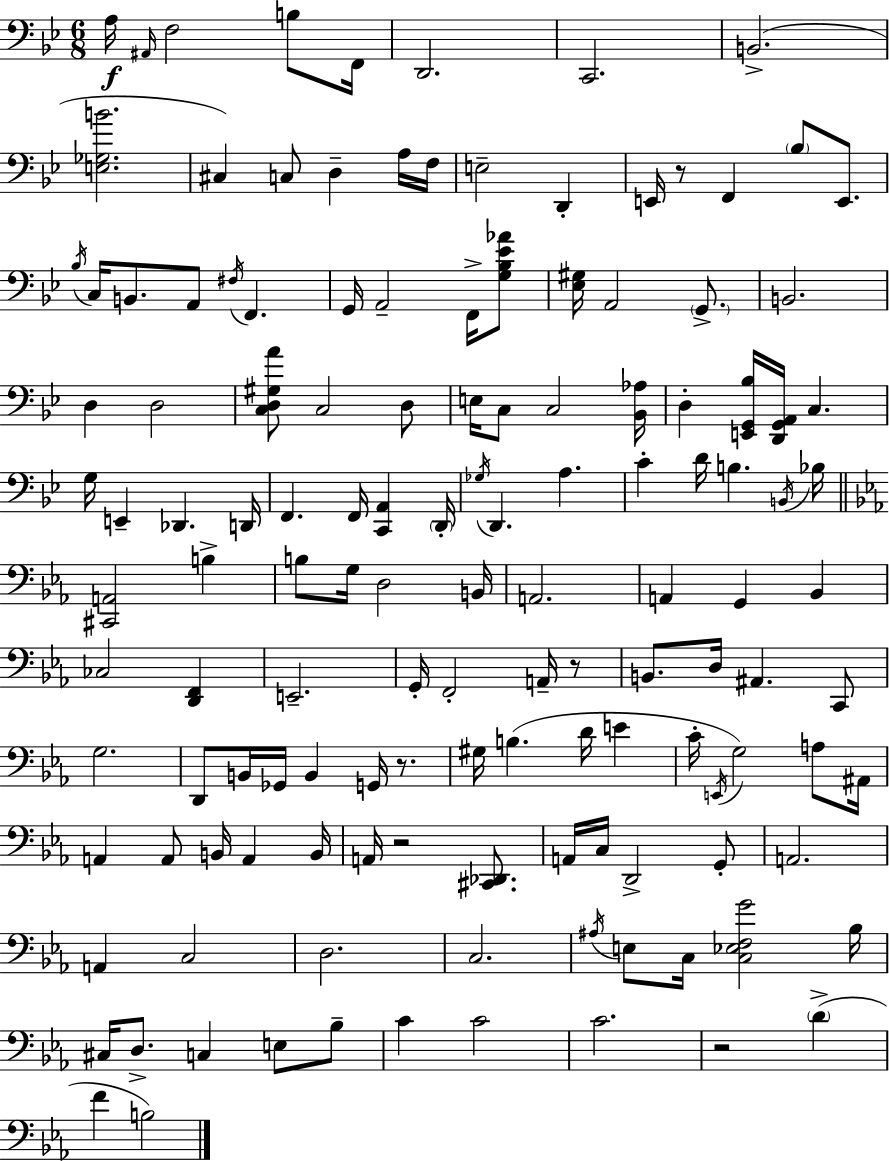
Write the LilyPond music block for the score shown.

{
  \clef bass
  \numericTimeSignature
  \time 6/8
  \key bes \major
  a16\f \grace { ais,16 } f2 b8 f,16 | d,2. | c,2. | b,2.->( | \break <e ges b'>2. | cis4) c8 d4-- a16 f16 | e2-- d,4-. | e,16 r8 f,4 \parenthesize bes8 e,8. | \break \acciaccatura { bes16 } c16 b,8. a,8 \acciaccatura { fis16 } f,4. | g,16 a,2-- f,16-> <g bes ees' aes'>8 | <ees gis>16 a,2 \parenthesize g,8.-> | b,2. | \break d4 d2 | <c d gis a'>8 c2 d8 | e16 c8 c2 <bes, aes>16 | d4-. <e, g, bes>16 <d, g, a,>16 c4. | \break g16 e,4-- des,4. d,16 | f,4. f,16 <c, a,>4 \parenthesize d,16-. | \acciaccatura { ges16 } d,4. a4. | c'4-. d'16 b4. \acciaccatura { b,16 } bes16 | \break \bar "||" \break \key ees \major <cis, a,>2 b4-> | b8 g16 d2 b,16 | a,2. | a,4 g,4 bes,4 | \break ces2 <d, f,>4 | e,2.-- | g,16-. f,2-. a,16-- r8 | b,8. d16 ais,4. c,8 | \break g2. | d,8 b,16 ges,16 b,4 g,16 r8. | gis16 b4.( d'16 e'4 | c'16-. \acciaccatura { e,16 } g2) a8 ais,16 | \break a,4 a,8 b,16 a,4 b,16 | a,16 r2 <cis, des,>8. | a,16 c16 d,2-> g,8-. | a,2. | \break a,4 c2 | d2. | c2. | \acciaccatura { ais16 } e8 c16 <c ees f g'>2 bes16 | \break cis16 d8.-> c4 e8 bes8-- | c'4 c'2 | c'2. | r2 \parenthesize d'4->( | \break f'4 b2) | \bar "|."
}